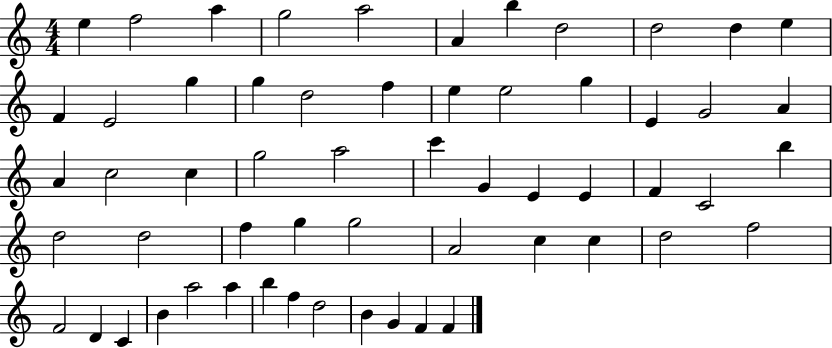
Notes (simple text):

E5/q F5/h A5/q G5/h A5/h A4/q B5/q D5/h D5/h D5/q E5/q F4/q E4/h G5/q G5/q D5/h F5/q E5/q E5/h G5/q E4/q G4/h A4/q A4/q C5/h C5/q G5/h A5/h C6/q G4/q E4/q E4/q F4/q C4/h B5/q D5/h D5/h F5/q G5/q G5/h A4/h C5/q C5/q D5/h F5/h F4/h D4/q C4/q B4/q A5/h A5/q B5/q F5/q D5/h B4/q G4/q F4/q F4/q